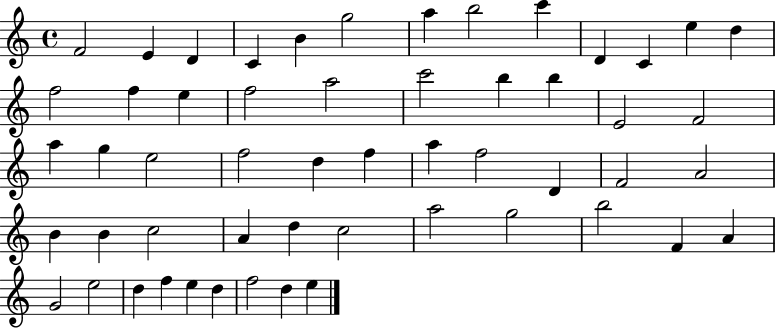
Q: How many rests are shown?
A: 0